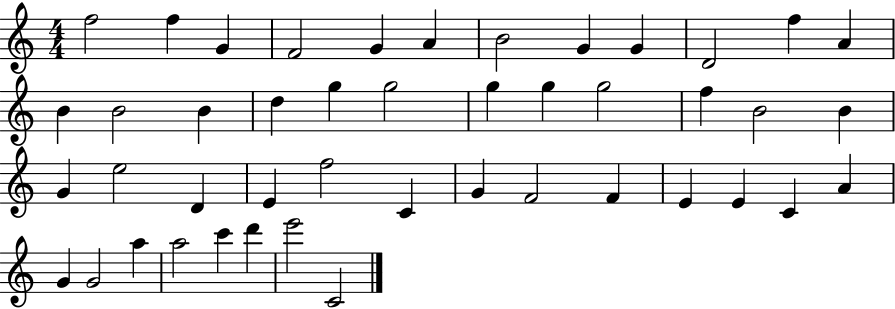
F5/h F5/q G4/q F4/h G4/q A4/q B4/h G4/q G4/q D4/h F5/q A4/q B4/q B4/h B4/q D5/q G5/q G5/h G5/q G5/q G5/h F5/q B4/h B4/q G4/q E5/h D4/q E4/q F5/h C4/q G4/q F4/h F4/q E4/q E4/q C4/q A4/q G4/q G4/h A5/q A5/h C6/q D6/q E6/h C4/h